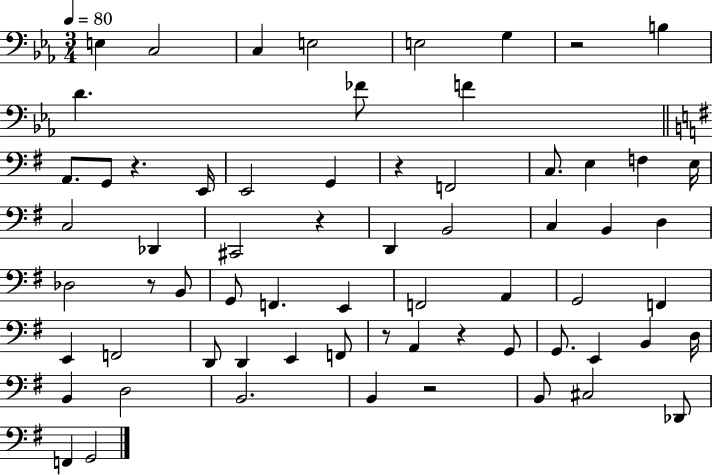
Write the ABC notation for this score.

X:1
T:
M:3/4
L:1/8
Q:1/4=80
K:Eb clef=bass
=E,2 C,4 | C,2 =E,4 | =E,4 G,2 | z4 =B,2 |
D3 _F =F2 ||
K:G clef=bass
A,,3/2 G,, z3 E,,/2 | E,,4 G,,2 | z2 =F,,4 | C,3/2 E,2 =F,2 E,/2 |
C,4 _D,,2 | ^C,,4 z2 | D,,2 B,,4 | C,2 B,,2 D,2 |
_D,4 z B,, | G,, =F,,3 E,,2 | =F,,4 A,,2 | G,,4 =F,,2 |
E,,2 =F,,4 | D,, D,,2 E,,2 =F,, | z A,,2 z2 G,, | G,,3/2 E,,2 B,,2 D,/2 |
B,,2 D,4 | B,,6 | B,,2 z4 | B,, ^C,4 _D,, |
=F,,2 G,,4 |]